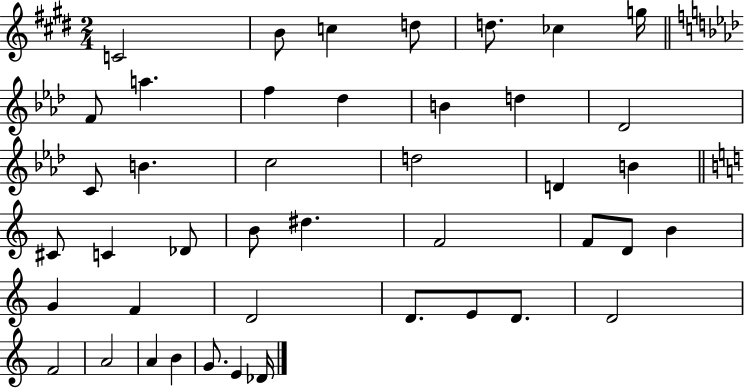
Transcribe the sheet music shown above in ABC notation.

X:1
T:
M:2/4
L:1/8
K:E
=C4 | B =c2 =d | =d3/2 _c2 =g/2 ||
K:Ab
F =a3 | f2 d2 | =B2 =d2 | D4 |
C =B3 | c4 | =d4 | =D2 =B2 ||
K:Am
^C =C2 _D | B ^d3 | F4 | F D B2 |
G2 F2 | D4 | D3/2 E D3/2 | D4 |
F4 | A4 | A2 B2 | G3/2 E2 _D/2 |]